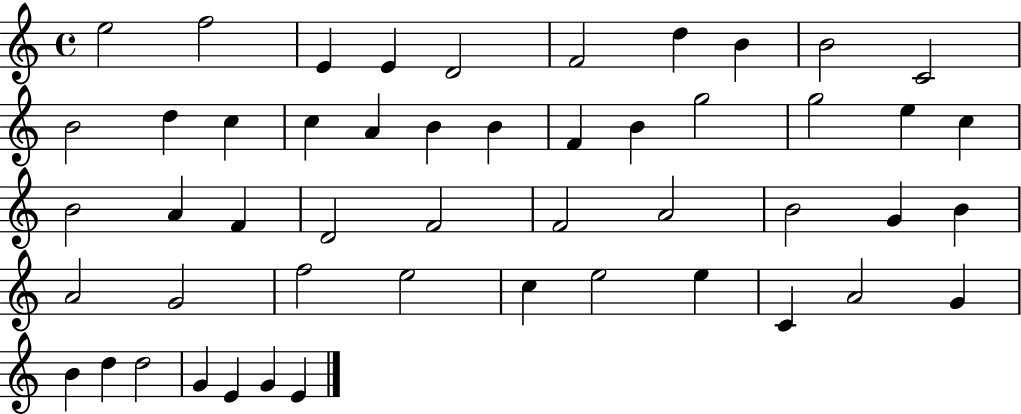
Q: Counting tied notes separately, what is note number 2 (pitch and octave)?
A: F5